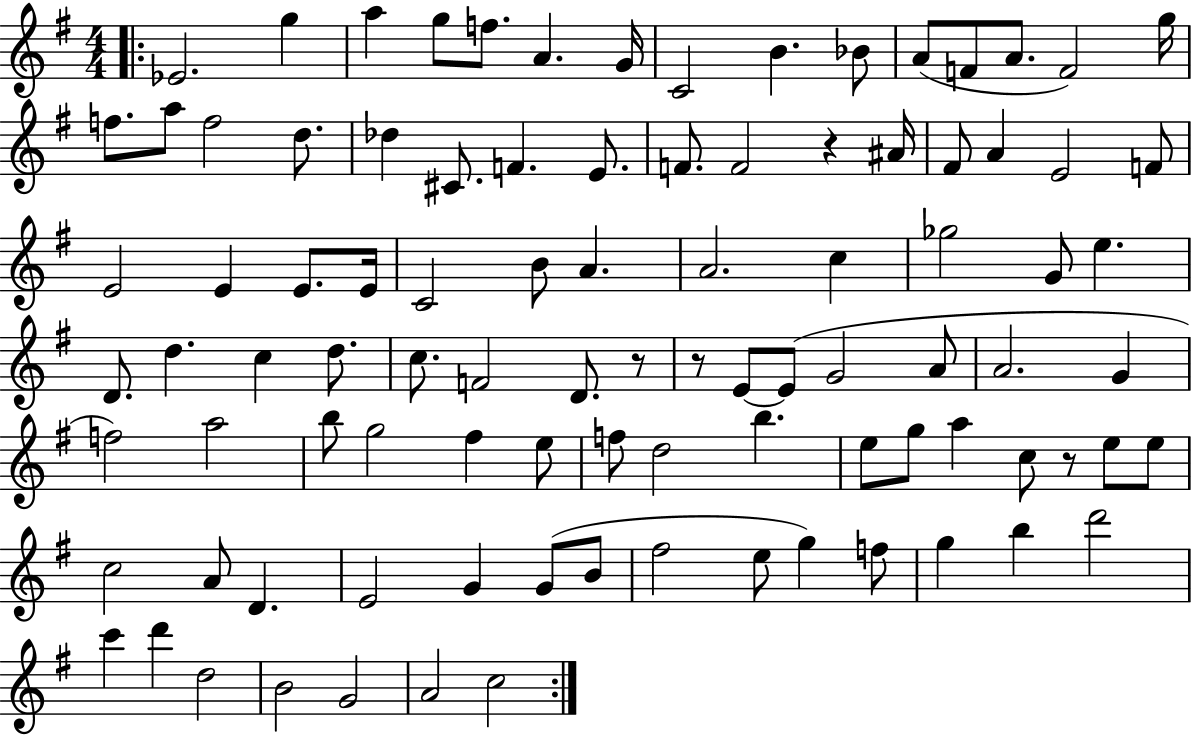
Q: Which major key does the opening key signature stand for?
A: G major